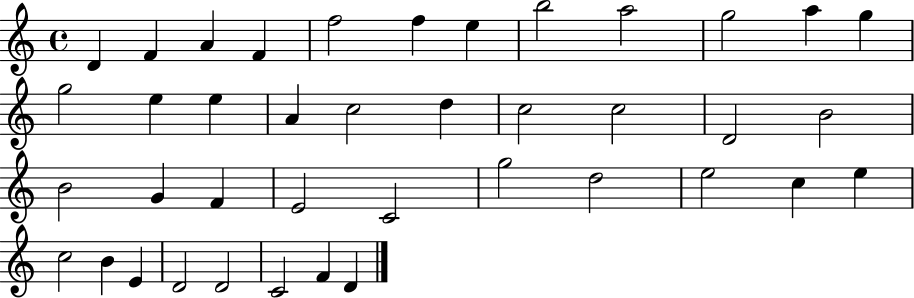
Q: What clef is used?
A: treble